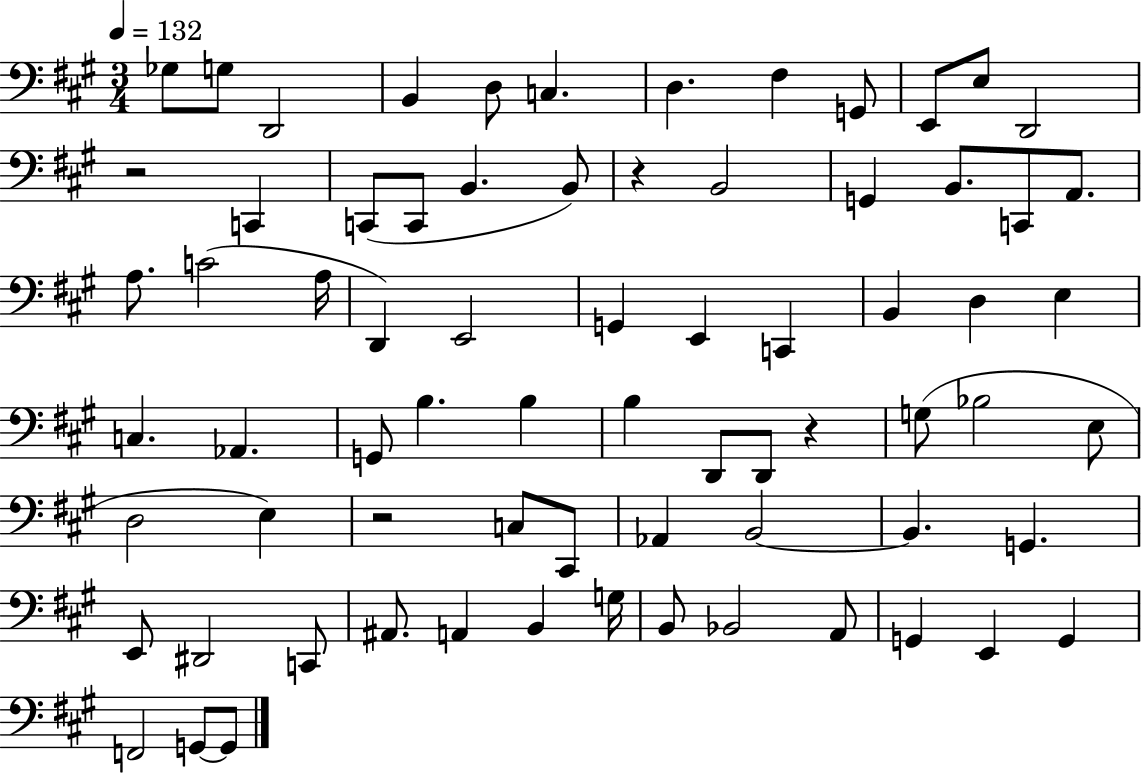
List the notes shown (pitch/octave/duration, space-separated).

Gb3/e G3/e D2/h B2/q D3/e C3/q. D3/q. F#3/q G2/e E2/e E3/e D2/h R/h C2/q C2/e C2/e B2/q. B2/e R/q B2/h G2/q B2/e. C2/e A2/e. A3/e. C4/h A3/s D2/q E2/h G2/q E2/q C2/q B2/q D3/q E3/q C3/q. Ab2/q. G2/e B3/q. B3/q B3/q D2/e D2/e R/q G3/e Bb3/h E3/e D3/h E3/q R/h C3/e C#2/e Ab2/q B2/h B2/q. G2/q. E2/e D#2/h C2/e A#2/e. A2/q B2/q G3/s B2/e Bb2/h A2/e G2/q E2/q G2/q F2/h G2/e G2/e